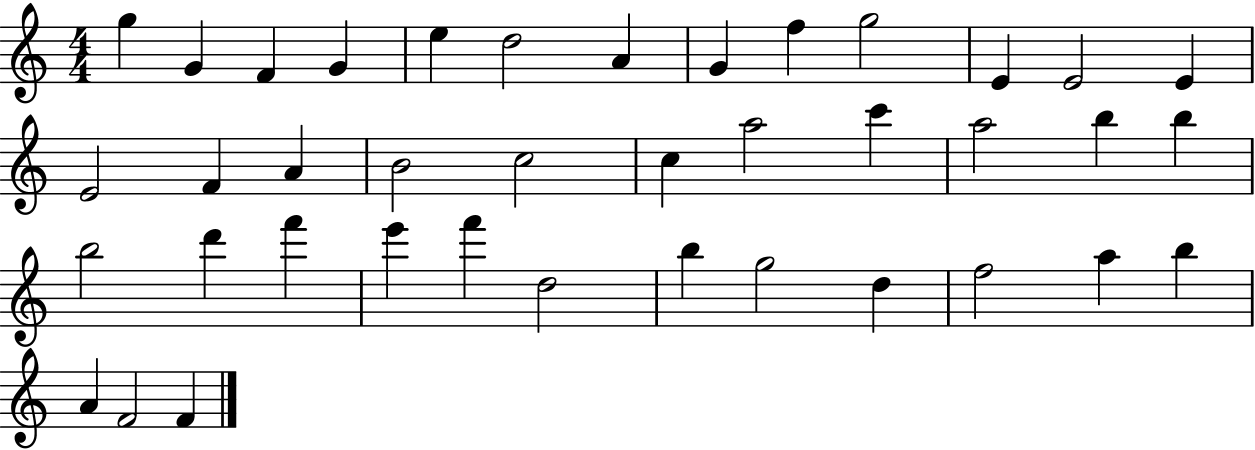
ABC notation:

X:1
T:
M:4/4
L:1/8
K:C
g2 G2 F2 G2 | e2 d4 A2 | G2 f2 g4 | E2 E4 E2 |
E4 F2 A2 | B4 c4 | c2 a4 c'2 | a4 b2 b2 |
b4 d'2 f'2 | e'2 f'2 d4 | b2 g4 d2 | f4 a2 b2 |
A2 F4 F2 |]